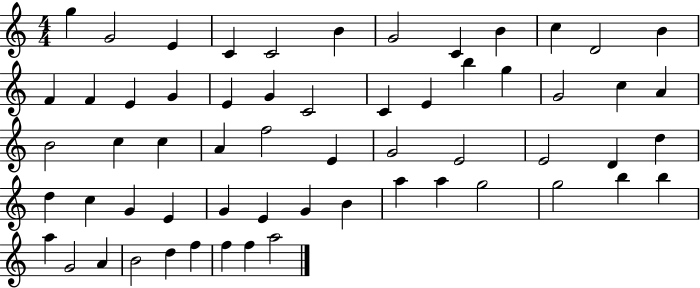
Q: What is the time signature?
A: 4/4